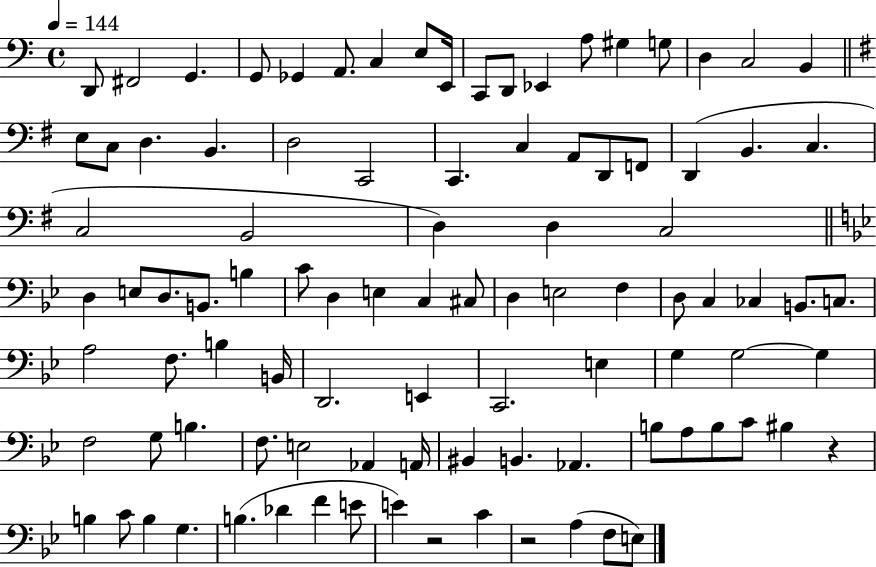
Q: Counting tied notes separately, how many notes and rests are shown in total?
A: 97